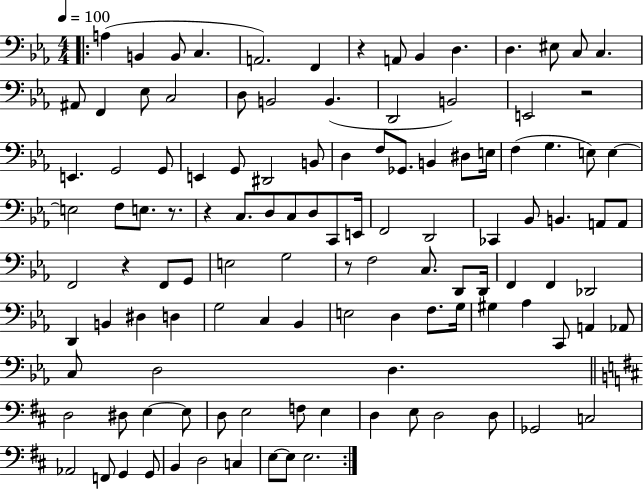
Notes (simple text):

A3/q B2/q B2/e C3/q. A2/h. F2/q R/q A2/e Bb2/q D3/q. D3/q. E#3/e C3/e C3/q. A#2/e F2/q Eb3/e C3/h D3/e B2/h B2/q. D2/h B2/h E2/h R/h E2/q. G2/h G2/e E2/q G2/e D#2/h B2/e D3/q F3/e Gb2/e. B2/q D#3/e E3/s F3/q G3/q. E3/e E3/q E3/h F3/e E3/e. R/e. R/q C3/e. D3/e C3/e D3/e C2/e E2/s F2/h D2/h Cb2/q Bb2/e B2/q. A2/e A2/e F2/h R/q F2/e G2/e E3/h G3/h R/e F3/h C3/e. D2/e D2/s F2/q F2/q Db2/h D2/q B2/q D#3/q D3/q G3/h C3/q Bb2/q E3/h D3/q F3/e. G3/s G#3/q Ab3/q C2/e A2/q Ab2/e C3/e D3/h D3/q. D3/h D#3/e E3/q E3/e D3/e E3/h F3/e E3/q D3/q E3/e D3/h D3/e Gb2/h C3/h Ab2/h F2/e G2/q G2/e B2/q D3/h C3/q E3/e E3/e E3/h.